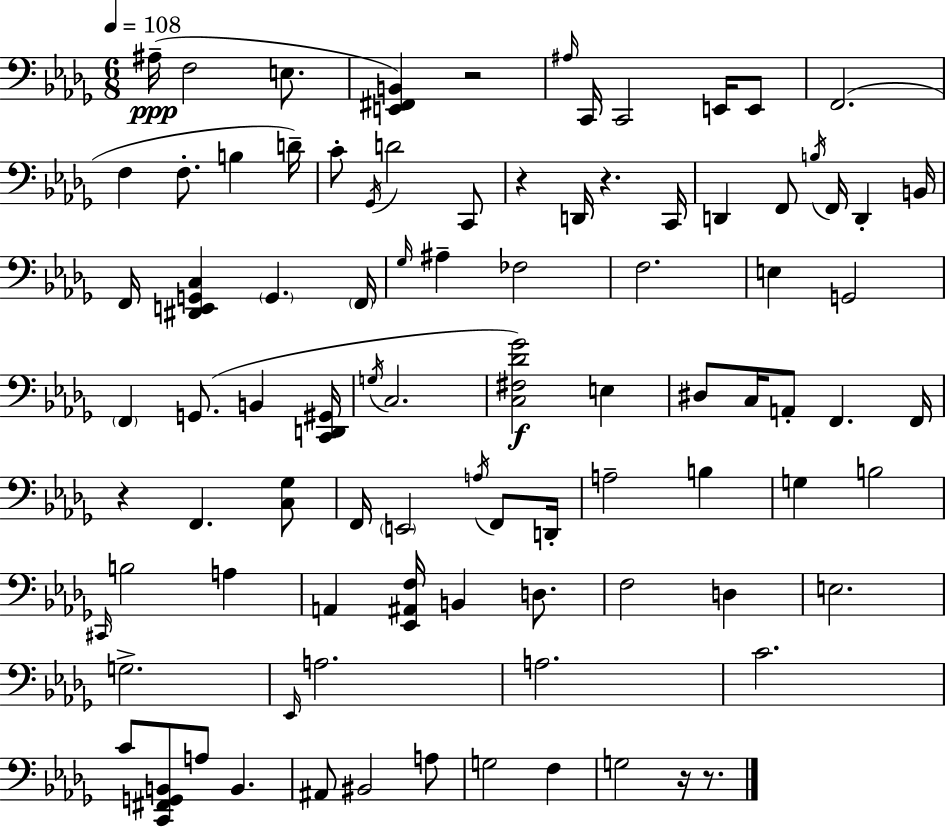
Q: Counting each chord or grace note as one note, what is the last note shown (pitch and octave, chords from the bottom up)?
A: G3